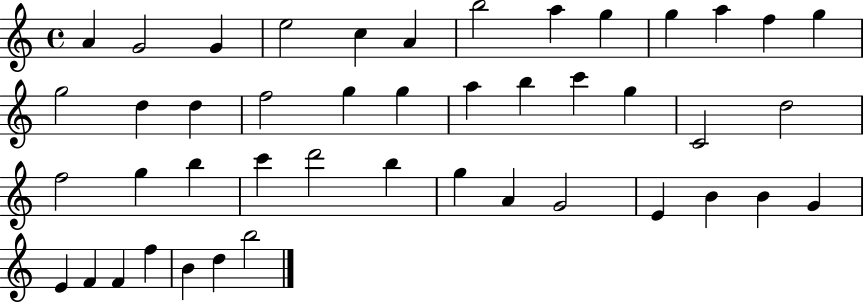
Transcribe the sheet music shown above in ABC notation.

X:1
T:
M:C
L:1/8
K:C
A2 G4 G2 | e4 c2 A2 | b4 a2 g2 | g2 a2 f2 g2 |
g4 d2 d2 | f4 g2 g2 | a2 b2 c'2 g2 | C4 d4 |
f4 g2 b2 | c'2 d'4 b2 | g2 A2 G4 | E2 B2 B2 G2 |
E2 F2 F2 f2 | B2 d2 b4 |]